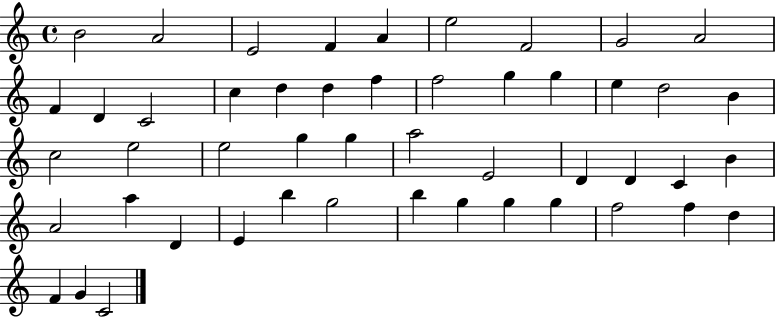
B4/h A4/h E4/h F4/q A4/q E5/h F4/h G4/h A4/h F4/q D4/q C4/h C5/q D5/q D5/q F5/q F5/h G5/q G5/q E5/q D5/h B4/q C5/h E5/h E5/h G5/q G5/q A5/h E4/h D4/q D4/q C4/q B4/q A4/h A5/q D4/q E4/q B5/q G5/h B5/q G5/q G5/q G5/q F5/h F5/q D5/q F4/q G4/q C4/h